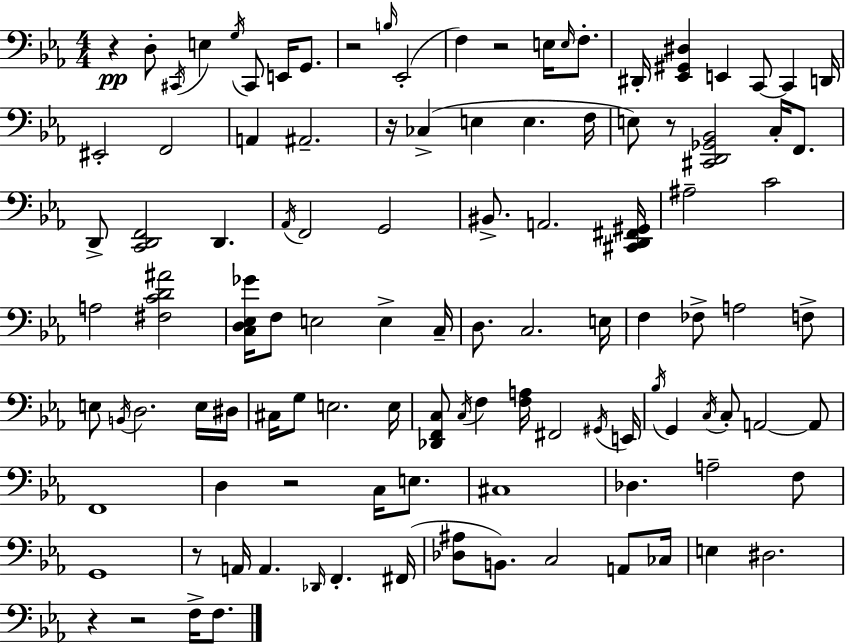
{
  \clef bass
  \numericTimeSignature
  \time 4/4
  \key c \minor
  r4\pp d8-. \acciaccatura { cis,16 } e4 \acciaccatura { g16 } cis,8 e,16 g,8. | r2 \grace { b16 }( ees,2-. | f4) r2 e16 \grace { e16 } f8.-. | dis,16-. <ees, gis, dis>4 e,4 c,8~ c,4 d,16 | \break eis,2-. f,2 | a,4 ais,2.-- | r16 ces4->( e4 e4. f16 | e8) r8 <cis, d, ges, bes,>2 c16-. f,8. | \break d,8-> <c, d, f,>2 d,4. | \acciaccatura { aes,16 } f,2 g,2 | bis,8.-> a,2. <cis, d, fis, gis,>16 | ais2-- c'2 | \break a2 <fis c' d' ais'>2 | <c d ees ges'>16 f8 e2 e4-> c16-- | d8. c2. e16 | f4 fes8-> a2 f8-> | \break e8 \acciaccatura { b,16 } d2. e16 dis16 | cis16 g8 e2. e16 | <des, f, c>8 \acciaccatura { c16 } f4 <f a>16 fis,2 \acciaccatura { gis,16 } e,16 | \acciaccatura { bes16 } g,4 \acciaccatura { c16 } c8-. a,2~ a,8 | \break f,1 | d4 r2 c16 e8. | cis1 | des4. a2-- f8 | \break g,1 | r8 a,16 a,4. \grace { des,16 } f,4.-. fis,16( | <des ais>8 b,8.) c2 a,8 ces16 | e4 dis2. | \break r4 r2 f16-> f8. | \bar "|."
}